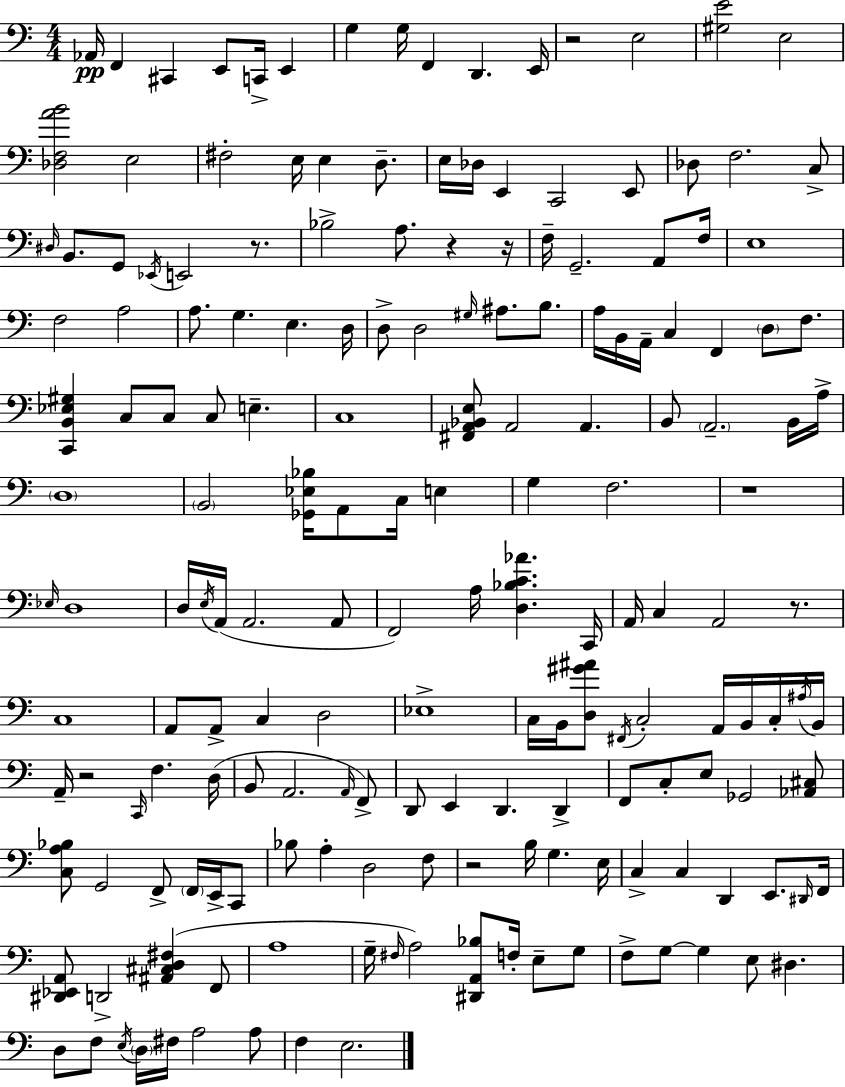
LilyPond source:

{
  \clef bass
  \numericTimeSignature
  \time 4/4
  \key a \minor
  aes,16\pp f,4 cis,4 e,8 c,16-> e,4 | g4 g16 f,4 d,4. e,16 | r2 e2 | <gis e'>2 e2 | \break <des f a' b'>2 e2 | fis2-. e16 e4 d8.-- | e16 des16 e,4 c,2 e,8 | des8 f2. c8-> | \break \grace { dis16 } b,8. g,8 \acciaccatura { ees,16 } e,2 r8. | bes2-> a8. r4 r16 | f16-- g,2.-- a,8 f16 | e1 | \break f2 a2 | a8. g4. e4. d16 | d8-> d2 \grace { gis16 } ais8. b8. | a16 b,16 a,16-- c4 f,4 \parenthesize d8 f8. | \break <c, b, ees gis>4 c8 c8 c8 e4.-- | c1 | <fis, a, bes, e>8 a,2 a,4. | b,8 \parenthesize a,2.-- b,16 a16-> | \break \parenthesize d1 | \parenthesize b,2 <ges, ees bes>16 a,8 c16 e4 | g4 f2. | r1 | \break \grace { ees16 } d1 | d16 \acciaccatura { e16 }( a,16 a,2. a,8 | f,2) a16 <d bes c' aes'>4. c,16 | a,16 c4 a,2 r8. | \break c1 | a,8 a,8-> c4 d2 | ees1-> | c16 b,16 <d gis' ais'>8 \acciaccatura { fis,16 } c2-. a,16 b,16 c16-. \acciaccatura { ais16 } b,16 | \break a,16-- r2 \grace { c,16 } f4. d16( | b,8 a,2. \grace { a,16 }) f,8-> | d,8 e,4 d,4. d,4-> | f,8 c8-. e8 ges,2 <aes, cis>8 | \break <c a bes>8 g,2 f,8-> \parenthesize f,16 e,16-> c,8 | bes8 a4-. d2 f8 | r2 b16 g4. e16 | c4-> c4 d,4 e,8. \grace { dis,16 } f,16 | \break <dis, ees, a,>8 d,2-> <ais, cis d fis>4( f,8 | a1 | g16-- \grace { fis16 }) a2 <dis, a, bes>8 f16-. e8-- g8 | f8-> g8~ g4 e8 dis4. | \break d8 f8 \acciaccatura { e16 } \parenthesize d16 fis16 a2 a8 | f4 e2. | \bar "|."
}